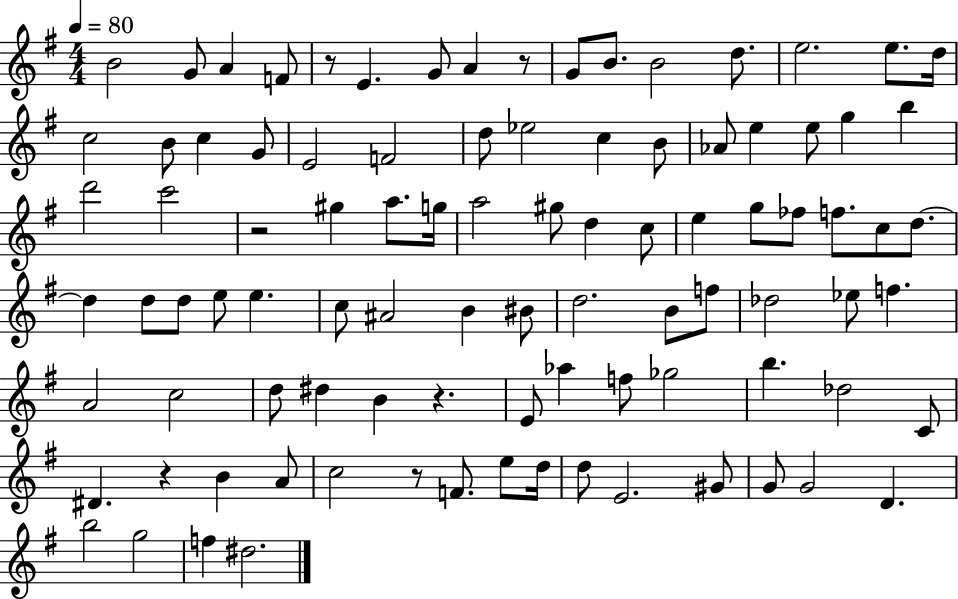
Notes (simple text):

B4/h G4/e A4/q F4/e R/e E4/q. G4/e A4/q R/e G4/e B4/e. B4/h D5/e. E5/h. E5/e. D5/s C5/h B4/e C5/q G4/e E4/h F4/h D5/e Eb5/h C5/q B4/e Ab4/e E5/q E5/e G5/q B5/q D6/h C6/h R/h G#5/q A5/e. G5/s A5/h G#5/e D5/q C5/e E5/q G5/e Fb5/e F5/e. C5/e D5/e. D5/q D5/e D5/e E5/e E5/q. C5/e A#4/h B4/q B#4/e D5/h. B4/e F5/e Db5/h Eb5/e F5/q. A4/h C5/h D5/e D#5/q B4/q R/q. E4/e Ab5/q F5/e Gb5/h B5/q. Db5/h C4/e D#4/q. R/q B4/q A4/e C5/h R/e F4/e. E5/e D5/s D5/e E4/h. G#4/e G4/e G4/h D4/q. B5/h G5/h F5/q D#5/h.